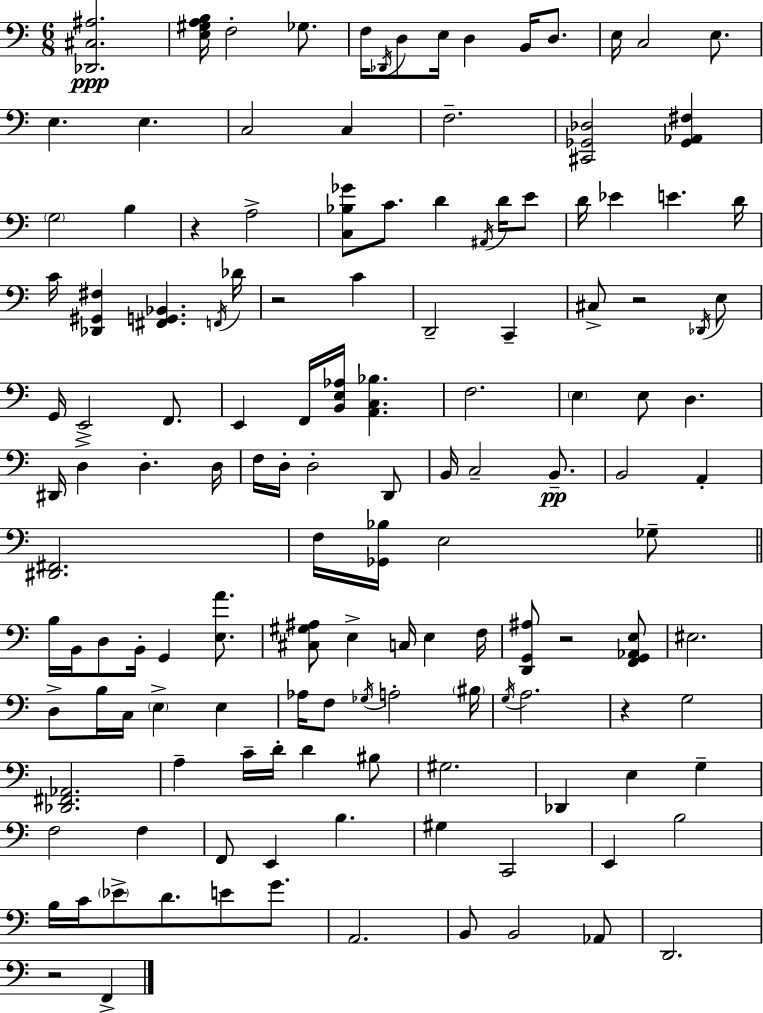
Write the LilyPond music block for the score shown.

{
  \clef bass
  \numericTimeSignature
  \time 6/8
  \key c \major
  <des, cis ais>2.\ppp | <e gis a b>16 f2-. ges8. | f16 \acciaccatura { des,16 } d8 e16 d4 b,16 d8. | e16 c2 e8. | \break e4. e4. | c2 c4 | f2.-- | <cis, ges, des>2 <ges, aes, fis>4 | \break \parenthesize g2 b4 | r4 a2-> | <c bes ges'>8 c'8. d'4 \acciaccatura { ais,16 } d'16 e'8 | d'16 ees'4 e'4. d'16 | \break c'16 <des, gis, fis>4 <fis, g, bes,>4. \acciaccatura { f,16 } des'16 | r2 c'4 | d,2-- c,4-- | cis8-> r2 \acciaccatura { des,16 } e8 | \break g,16 e,2-> f,8. | e,4 f,16 <b, e aes>16 <a, c bes>4. | f2. | \parenthesize e4 e8 d4. | \break dis,16 d4-> d4.-. d16 | f16 d16-. d2-. d,8 | b,16 c2-- b,8.--\pp | b,2 a,4-. | \break <dis, fis,>2. | f16 <ges, bes>16 e2 ges8-- | \bar "||" \break \key a \minor b16 b,16 d8 b,16-. g,4 <e a'>8. | <cis gis ais>8 e4-> c16 e4 f16 | <d, g, ais>8 r2 <f, g, aes, e>8 | eis2. | \break d8-> b16 c16 \parenthesize e4-> e4 | aes16 f8 \acciaccatura { ges16 } a2-. \parenthesize bis16 | \acciaccatura { g16 } a2. | r4 g2 | \break <des, fis, aes,>2. | a4-- c'16-- d'16-. d'4 bis8 | gis2. | des,4 e4 g4-- | \break f2 f4 | f,8 e,4 b4. | gis4 c,2 | e,4 b2 | \break b16 c'16 \parenthesize ees'8-> d'8. e'8 g'8. | a,2. | b,8 b,2 aes,8 | d,2. | \break r2 f,4-> | \bar "|."
}